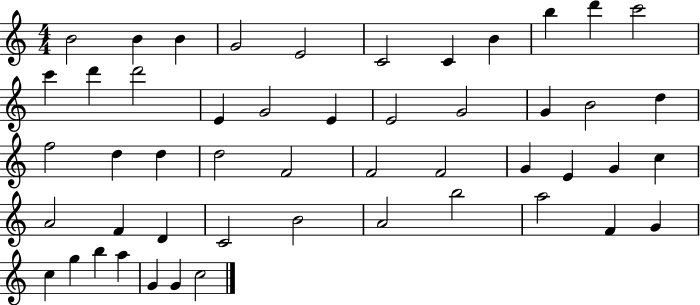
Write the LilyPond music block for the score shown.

{
  \clef treble
  \numericTimeSignature
  \time 4/4
  \key c \major
  b'2 b'4 b'4 | g'2 e'2 | c'2 c'4 b'4 | b''4 d'''4 c'''2 | \break c'''4 d'''4 d'''2 | e'4 g'2 e'4 | e'2 g'2 | g'4 b'2 d''4 | \break f''2 d''4 d''4 | d''2 f'2 | f'2 f'2 | g'4 e'4 g'4 c''4 | \break a'2 f'4 d'4 | c'2 b'2 | a'2 b''2 | a''2 f'4 g'4 | \break c''4 g''4 b''4 a''4 | g'4 g'4 c''2 | \bar "|."
}